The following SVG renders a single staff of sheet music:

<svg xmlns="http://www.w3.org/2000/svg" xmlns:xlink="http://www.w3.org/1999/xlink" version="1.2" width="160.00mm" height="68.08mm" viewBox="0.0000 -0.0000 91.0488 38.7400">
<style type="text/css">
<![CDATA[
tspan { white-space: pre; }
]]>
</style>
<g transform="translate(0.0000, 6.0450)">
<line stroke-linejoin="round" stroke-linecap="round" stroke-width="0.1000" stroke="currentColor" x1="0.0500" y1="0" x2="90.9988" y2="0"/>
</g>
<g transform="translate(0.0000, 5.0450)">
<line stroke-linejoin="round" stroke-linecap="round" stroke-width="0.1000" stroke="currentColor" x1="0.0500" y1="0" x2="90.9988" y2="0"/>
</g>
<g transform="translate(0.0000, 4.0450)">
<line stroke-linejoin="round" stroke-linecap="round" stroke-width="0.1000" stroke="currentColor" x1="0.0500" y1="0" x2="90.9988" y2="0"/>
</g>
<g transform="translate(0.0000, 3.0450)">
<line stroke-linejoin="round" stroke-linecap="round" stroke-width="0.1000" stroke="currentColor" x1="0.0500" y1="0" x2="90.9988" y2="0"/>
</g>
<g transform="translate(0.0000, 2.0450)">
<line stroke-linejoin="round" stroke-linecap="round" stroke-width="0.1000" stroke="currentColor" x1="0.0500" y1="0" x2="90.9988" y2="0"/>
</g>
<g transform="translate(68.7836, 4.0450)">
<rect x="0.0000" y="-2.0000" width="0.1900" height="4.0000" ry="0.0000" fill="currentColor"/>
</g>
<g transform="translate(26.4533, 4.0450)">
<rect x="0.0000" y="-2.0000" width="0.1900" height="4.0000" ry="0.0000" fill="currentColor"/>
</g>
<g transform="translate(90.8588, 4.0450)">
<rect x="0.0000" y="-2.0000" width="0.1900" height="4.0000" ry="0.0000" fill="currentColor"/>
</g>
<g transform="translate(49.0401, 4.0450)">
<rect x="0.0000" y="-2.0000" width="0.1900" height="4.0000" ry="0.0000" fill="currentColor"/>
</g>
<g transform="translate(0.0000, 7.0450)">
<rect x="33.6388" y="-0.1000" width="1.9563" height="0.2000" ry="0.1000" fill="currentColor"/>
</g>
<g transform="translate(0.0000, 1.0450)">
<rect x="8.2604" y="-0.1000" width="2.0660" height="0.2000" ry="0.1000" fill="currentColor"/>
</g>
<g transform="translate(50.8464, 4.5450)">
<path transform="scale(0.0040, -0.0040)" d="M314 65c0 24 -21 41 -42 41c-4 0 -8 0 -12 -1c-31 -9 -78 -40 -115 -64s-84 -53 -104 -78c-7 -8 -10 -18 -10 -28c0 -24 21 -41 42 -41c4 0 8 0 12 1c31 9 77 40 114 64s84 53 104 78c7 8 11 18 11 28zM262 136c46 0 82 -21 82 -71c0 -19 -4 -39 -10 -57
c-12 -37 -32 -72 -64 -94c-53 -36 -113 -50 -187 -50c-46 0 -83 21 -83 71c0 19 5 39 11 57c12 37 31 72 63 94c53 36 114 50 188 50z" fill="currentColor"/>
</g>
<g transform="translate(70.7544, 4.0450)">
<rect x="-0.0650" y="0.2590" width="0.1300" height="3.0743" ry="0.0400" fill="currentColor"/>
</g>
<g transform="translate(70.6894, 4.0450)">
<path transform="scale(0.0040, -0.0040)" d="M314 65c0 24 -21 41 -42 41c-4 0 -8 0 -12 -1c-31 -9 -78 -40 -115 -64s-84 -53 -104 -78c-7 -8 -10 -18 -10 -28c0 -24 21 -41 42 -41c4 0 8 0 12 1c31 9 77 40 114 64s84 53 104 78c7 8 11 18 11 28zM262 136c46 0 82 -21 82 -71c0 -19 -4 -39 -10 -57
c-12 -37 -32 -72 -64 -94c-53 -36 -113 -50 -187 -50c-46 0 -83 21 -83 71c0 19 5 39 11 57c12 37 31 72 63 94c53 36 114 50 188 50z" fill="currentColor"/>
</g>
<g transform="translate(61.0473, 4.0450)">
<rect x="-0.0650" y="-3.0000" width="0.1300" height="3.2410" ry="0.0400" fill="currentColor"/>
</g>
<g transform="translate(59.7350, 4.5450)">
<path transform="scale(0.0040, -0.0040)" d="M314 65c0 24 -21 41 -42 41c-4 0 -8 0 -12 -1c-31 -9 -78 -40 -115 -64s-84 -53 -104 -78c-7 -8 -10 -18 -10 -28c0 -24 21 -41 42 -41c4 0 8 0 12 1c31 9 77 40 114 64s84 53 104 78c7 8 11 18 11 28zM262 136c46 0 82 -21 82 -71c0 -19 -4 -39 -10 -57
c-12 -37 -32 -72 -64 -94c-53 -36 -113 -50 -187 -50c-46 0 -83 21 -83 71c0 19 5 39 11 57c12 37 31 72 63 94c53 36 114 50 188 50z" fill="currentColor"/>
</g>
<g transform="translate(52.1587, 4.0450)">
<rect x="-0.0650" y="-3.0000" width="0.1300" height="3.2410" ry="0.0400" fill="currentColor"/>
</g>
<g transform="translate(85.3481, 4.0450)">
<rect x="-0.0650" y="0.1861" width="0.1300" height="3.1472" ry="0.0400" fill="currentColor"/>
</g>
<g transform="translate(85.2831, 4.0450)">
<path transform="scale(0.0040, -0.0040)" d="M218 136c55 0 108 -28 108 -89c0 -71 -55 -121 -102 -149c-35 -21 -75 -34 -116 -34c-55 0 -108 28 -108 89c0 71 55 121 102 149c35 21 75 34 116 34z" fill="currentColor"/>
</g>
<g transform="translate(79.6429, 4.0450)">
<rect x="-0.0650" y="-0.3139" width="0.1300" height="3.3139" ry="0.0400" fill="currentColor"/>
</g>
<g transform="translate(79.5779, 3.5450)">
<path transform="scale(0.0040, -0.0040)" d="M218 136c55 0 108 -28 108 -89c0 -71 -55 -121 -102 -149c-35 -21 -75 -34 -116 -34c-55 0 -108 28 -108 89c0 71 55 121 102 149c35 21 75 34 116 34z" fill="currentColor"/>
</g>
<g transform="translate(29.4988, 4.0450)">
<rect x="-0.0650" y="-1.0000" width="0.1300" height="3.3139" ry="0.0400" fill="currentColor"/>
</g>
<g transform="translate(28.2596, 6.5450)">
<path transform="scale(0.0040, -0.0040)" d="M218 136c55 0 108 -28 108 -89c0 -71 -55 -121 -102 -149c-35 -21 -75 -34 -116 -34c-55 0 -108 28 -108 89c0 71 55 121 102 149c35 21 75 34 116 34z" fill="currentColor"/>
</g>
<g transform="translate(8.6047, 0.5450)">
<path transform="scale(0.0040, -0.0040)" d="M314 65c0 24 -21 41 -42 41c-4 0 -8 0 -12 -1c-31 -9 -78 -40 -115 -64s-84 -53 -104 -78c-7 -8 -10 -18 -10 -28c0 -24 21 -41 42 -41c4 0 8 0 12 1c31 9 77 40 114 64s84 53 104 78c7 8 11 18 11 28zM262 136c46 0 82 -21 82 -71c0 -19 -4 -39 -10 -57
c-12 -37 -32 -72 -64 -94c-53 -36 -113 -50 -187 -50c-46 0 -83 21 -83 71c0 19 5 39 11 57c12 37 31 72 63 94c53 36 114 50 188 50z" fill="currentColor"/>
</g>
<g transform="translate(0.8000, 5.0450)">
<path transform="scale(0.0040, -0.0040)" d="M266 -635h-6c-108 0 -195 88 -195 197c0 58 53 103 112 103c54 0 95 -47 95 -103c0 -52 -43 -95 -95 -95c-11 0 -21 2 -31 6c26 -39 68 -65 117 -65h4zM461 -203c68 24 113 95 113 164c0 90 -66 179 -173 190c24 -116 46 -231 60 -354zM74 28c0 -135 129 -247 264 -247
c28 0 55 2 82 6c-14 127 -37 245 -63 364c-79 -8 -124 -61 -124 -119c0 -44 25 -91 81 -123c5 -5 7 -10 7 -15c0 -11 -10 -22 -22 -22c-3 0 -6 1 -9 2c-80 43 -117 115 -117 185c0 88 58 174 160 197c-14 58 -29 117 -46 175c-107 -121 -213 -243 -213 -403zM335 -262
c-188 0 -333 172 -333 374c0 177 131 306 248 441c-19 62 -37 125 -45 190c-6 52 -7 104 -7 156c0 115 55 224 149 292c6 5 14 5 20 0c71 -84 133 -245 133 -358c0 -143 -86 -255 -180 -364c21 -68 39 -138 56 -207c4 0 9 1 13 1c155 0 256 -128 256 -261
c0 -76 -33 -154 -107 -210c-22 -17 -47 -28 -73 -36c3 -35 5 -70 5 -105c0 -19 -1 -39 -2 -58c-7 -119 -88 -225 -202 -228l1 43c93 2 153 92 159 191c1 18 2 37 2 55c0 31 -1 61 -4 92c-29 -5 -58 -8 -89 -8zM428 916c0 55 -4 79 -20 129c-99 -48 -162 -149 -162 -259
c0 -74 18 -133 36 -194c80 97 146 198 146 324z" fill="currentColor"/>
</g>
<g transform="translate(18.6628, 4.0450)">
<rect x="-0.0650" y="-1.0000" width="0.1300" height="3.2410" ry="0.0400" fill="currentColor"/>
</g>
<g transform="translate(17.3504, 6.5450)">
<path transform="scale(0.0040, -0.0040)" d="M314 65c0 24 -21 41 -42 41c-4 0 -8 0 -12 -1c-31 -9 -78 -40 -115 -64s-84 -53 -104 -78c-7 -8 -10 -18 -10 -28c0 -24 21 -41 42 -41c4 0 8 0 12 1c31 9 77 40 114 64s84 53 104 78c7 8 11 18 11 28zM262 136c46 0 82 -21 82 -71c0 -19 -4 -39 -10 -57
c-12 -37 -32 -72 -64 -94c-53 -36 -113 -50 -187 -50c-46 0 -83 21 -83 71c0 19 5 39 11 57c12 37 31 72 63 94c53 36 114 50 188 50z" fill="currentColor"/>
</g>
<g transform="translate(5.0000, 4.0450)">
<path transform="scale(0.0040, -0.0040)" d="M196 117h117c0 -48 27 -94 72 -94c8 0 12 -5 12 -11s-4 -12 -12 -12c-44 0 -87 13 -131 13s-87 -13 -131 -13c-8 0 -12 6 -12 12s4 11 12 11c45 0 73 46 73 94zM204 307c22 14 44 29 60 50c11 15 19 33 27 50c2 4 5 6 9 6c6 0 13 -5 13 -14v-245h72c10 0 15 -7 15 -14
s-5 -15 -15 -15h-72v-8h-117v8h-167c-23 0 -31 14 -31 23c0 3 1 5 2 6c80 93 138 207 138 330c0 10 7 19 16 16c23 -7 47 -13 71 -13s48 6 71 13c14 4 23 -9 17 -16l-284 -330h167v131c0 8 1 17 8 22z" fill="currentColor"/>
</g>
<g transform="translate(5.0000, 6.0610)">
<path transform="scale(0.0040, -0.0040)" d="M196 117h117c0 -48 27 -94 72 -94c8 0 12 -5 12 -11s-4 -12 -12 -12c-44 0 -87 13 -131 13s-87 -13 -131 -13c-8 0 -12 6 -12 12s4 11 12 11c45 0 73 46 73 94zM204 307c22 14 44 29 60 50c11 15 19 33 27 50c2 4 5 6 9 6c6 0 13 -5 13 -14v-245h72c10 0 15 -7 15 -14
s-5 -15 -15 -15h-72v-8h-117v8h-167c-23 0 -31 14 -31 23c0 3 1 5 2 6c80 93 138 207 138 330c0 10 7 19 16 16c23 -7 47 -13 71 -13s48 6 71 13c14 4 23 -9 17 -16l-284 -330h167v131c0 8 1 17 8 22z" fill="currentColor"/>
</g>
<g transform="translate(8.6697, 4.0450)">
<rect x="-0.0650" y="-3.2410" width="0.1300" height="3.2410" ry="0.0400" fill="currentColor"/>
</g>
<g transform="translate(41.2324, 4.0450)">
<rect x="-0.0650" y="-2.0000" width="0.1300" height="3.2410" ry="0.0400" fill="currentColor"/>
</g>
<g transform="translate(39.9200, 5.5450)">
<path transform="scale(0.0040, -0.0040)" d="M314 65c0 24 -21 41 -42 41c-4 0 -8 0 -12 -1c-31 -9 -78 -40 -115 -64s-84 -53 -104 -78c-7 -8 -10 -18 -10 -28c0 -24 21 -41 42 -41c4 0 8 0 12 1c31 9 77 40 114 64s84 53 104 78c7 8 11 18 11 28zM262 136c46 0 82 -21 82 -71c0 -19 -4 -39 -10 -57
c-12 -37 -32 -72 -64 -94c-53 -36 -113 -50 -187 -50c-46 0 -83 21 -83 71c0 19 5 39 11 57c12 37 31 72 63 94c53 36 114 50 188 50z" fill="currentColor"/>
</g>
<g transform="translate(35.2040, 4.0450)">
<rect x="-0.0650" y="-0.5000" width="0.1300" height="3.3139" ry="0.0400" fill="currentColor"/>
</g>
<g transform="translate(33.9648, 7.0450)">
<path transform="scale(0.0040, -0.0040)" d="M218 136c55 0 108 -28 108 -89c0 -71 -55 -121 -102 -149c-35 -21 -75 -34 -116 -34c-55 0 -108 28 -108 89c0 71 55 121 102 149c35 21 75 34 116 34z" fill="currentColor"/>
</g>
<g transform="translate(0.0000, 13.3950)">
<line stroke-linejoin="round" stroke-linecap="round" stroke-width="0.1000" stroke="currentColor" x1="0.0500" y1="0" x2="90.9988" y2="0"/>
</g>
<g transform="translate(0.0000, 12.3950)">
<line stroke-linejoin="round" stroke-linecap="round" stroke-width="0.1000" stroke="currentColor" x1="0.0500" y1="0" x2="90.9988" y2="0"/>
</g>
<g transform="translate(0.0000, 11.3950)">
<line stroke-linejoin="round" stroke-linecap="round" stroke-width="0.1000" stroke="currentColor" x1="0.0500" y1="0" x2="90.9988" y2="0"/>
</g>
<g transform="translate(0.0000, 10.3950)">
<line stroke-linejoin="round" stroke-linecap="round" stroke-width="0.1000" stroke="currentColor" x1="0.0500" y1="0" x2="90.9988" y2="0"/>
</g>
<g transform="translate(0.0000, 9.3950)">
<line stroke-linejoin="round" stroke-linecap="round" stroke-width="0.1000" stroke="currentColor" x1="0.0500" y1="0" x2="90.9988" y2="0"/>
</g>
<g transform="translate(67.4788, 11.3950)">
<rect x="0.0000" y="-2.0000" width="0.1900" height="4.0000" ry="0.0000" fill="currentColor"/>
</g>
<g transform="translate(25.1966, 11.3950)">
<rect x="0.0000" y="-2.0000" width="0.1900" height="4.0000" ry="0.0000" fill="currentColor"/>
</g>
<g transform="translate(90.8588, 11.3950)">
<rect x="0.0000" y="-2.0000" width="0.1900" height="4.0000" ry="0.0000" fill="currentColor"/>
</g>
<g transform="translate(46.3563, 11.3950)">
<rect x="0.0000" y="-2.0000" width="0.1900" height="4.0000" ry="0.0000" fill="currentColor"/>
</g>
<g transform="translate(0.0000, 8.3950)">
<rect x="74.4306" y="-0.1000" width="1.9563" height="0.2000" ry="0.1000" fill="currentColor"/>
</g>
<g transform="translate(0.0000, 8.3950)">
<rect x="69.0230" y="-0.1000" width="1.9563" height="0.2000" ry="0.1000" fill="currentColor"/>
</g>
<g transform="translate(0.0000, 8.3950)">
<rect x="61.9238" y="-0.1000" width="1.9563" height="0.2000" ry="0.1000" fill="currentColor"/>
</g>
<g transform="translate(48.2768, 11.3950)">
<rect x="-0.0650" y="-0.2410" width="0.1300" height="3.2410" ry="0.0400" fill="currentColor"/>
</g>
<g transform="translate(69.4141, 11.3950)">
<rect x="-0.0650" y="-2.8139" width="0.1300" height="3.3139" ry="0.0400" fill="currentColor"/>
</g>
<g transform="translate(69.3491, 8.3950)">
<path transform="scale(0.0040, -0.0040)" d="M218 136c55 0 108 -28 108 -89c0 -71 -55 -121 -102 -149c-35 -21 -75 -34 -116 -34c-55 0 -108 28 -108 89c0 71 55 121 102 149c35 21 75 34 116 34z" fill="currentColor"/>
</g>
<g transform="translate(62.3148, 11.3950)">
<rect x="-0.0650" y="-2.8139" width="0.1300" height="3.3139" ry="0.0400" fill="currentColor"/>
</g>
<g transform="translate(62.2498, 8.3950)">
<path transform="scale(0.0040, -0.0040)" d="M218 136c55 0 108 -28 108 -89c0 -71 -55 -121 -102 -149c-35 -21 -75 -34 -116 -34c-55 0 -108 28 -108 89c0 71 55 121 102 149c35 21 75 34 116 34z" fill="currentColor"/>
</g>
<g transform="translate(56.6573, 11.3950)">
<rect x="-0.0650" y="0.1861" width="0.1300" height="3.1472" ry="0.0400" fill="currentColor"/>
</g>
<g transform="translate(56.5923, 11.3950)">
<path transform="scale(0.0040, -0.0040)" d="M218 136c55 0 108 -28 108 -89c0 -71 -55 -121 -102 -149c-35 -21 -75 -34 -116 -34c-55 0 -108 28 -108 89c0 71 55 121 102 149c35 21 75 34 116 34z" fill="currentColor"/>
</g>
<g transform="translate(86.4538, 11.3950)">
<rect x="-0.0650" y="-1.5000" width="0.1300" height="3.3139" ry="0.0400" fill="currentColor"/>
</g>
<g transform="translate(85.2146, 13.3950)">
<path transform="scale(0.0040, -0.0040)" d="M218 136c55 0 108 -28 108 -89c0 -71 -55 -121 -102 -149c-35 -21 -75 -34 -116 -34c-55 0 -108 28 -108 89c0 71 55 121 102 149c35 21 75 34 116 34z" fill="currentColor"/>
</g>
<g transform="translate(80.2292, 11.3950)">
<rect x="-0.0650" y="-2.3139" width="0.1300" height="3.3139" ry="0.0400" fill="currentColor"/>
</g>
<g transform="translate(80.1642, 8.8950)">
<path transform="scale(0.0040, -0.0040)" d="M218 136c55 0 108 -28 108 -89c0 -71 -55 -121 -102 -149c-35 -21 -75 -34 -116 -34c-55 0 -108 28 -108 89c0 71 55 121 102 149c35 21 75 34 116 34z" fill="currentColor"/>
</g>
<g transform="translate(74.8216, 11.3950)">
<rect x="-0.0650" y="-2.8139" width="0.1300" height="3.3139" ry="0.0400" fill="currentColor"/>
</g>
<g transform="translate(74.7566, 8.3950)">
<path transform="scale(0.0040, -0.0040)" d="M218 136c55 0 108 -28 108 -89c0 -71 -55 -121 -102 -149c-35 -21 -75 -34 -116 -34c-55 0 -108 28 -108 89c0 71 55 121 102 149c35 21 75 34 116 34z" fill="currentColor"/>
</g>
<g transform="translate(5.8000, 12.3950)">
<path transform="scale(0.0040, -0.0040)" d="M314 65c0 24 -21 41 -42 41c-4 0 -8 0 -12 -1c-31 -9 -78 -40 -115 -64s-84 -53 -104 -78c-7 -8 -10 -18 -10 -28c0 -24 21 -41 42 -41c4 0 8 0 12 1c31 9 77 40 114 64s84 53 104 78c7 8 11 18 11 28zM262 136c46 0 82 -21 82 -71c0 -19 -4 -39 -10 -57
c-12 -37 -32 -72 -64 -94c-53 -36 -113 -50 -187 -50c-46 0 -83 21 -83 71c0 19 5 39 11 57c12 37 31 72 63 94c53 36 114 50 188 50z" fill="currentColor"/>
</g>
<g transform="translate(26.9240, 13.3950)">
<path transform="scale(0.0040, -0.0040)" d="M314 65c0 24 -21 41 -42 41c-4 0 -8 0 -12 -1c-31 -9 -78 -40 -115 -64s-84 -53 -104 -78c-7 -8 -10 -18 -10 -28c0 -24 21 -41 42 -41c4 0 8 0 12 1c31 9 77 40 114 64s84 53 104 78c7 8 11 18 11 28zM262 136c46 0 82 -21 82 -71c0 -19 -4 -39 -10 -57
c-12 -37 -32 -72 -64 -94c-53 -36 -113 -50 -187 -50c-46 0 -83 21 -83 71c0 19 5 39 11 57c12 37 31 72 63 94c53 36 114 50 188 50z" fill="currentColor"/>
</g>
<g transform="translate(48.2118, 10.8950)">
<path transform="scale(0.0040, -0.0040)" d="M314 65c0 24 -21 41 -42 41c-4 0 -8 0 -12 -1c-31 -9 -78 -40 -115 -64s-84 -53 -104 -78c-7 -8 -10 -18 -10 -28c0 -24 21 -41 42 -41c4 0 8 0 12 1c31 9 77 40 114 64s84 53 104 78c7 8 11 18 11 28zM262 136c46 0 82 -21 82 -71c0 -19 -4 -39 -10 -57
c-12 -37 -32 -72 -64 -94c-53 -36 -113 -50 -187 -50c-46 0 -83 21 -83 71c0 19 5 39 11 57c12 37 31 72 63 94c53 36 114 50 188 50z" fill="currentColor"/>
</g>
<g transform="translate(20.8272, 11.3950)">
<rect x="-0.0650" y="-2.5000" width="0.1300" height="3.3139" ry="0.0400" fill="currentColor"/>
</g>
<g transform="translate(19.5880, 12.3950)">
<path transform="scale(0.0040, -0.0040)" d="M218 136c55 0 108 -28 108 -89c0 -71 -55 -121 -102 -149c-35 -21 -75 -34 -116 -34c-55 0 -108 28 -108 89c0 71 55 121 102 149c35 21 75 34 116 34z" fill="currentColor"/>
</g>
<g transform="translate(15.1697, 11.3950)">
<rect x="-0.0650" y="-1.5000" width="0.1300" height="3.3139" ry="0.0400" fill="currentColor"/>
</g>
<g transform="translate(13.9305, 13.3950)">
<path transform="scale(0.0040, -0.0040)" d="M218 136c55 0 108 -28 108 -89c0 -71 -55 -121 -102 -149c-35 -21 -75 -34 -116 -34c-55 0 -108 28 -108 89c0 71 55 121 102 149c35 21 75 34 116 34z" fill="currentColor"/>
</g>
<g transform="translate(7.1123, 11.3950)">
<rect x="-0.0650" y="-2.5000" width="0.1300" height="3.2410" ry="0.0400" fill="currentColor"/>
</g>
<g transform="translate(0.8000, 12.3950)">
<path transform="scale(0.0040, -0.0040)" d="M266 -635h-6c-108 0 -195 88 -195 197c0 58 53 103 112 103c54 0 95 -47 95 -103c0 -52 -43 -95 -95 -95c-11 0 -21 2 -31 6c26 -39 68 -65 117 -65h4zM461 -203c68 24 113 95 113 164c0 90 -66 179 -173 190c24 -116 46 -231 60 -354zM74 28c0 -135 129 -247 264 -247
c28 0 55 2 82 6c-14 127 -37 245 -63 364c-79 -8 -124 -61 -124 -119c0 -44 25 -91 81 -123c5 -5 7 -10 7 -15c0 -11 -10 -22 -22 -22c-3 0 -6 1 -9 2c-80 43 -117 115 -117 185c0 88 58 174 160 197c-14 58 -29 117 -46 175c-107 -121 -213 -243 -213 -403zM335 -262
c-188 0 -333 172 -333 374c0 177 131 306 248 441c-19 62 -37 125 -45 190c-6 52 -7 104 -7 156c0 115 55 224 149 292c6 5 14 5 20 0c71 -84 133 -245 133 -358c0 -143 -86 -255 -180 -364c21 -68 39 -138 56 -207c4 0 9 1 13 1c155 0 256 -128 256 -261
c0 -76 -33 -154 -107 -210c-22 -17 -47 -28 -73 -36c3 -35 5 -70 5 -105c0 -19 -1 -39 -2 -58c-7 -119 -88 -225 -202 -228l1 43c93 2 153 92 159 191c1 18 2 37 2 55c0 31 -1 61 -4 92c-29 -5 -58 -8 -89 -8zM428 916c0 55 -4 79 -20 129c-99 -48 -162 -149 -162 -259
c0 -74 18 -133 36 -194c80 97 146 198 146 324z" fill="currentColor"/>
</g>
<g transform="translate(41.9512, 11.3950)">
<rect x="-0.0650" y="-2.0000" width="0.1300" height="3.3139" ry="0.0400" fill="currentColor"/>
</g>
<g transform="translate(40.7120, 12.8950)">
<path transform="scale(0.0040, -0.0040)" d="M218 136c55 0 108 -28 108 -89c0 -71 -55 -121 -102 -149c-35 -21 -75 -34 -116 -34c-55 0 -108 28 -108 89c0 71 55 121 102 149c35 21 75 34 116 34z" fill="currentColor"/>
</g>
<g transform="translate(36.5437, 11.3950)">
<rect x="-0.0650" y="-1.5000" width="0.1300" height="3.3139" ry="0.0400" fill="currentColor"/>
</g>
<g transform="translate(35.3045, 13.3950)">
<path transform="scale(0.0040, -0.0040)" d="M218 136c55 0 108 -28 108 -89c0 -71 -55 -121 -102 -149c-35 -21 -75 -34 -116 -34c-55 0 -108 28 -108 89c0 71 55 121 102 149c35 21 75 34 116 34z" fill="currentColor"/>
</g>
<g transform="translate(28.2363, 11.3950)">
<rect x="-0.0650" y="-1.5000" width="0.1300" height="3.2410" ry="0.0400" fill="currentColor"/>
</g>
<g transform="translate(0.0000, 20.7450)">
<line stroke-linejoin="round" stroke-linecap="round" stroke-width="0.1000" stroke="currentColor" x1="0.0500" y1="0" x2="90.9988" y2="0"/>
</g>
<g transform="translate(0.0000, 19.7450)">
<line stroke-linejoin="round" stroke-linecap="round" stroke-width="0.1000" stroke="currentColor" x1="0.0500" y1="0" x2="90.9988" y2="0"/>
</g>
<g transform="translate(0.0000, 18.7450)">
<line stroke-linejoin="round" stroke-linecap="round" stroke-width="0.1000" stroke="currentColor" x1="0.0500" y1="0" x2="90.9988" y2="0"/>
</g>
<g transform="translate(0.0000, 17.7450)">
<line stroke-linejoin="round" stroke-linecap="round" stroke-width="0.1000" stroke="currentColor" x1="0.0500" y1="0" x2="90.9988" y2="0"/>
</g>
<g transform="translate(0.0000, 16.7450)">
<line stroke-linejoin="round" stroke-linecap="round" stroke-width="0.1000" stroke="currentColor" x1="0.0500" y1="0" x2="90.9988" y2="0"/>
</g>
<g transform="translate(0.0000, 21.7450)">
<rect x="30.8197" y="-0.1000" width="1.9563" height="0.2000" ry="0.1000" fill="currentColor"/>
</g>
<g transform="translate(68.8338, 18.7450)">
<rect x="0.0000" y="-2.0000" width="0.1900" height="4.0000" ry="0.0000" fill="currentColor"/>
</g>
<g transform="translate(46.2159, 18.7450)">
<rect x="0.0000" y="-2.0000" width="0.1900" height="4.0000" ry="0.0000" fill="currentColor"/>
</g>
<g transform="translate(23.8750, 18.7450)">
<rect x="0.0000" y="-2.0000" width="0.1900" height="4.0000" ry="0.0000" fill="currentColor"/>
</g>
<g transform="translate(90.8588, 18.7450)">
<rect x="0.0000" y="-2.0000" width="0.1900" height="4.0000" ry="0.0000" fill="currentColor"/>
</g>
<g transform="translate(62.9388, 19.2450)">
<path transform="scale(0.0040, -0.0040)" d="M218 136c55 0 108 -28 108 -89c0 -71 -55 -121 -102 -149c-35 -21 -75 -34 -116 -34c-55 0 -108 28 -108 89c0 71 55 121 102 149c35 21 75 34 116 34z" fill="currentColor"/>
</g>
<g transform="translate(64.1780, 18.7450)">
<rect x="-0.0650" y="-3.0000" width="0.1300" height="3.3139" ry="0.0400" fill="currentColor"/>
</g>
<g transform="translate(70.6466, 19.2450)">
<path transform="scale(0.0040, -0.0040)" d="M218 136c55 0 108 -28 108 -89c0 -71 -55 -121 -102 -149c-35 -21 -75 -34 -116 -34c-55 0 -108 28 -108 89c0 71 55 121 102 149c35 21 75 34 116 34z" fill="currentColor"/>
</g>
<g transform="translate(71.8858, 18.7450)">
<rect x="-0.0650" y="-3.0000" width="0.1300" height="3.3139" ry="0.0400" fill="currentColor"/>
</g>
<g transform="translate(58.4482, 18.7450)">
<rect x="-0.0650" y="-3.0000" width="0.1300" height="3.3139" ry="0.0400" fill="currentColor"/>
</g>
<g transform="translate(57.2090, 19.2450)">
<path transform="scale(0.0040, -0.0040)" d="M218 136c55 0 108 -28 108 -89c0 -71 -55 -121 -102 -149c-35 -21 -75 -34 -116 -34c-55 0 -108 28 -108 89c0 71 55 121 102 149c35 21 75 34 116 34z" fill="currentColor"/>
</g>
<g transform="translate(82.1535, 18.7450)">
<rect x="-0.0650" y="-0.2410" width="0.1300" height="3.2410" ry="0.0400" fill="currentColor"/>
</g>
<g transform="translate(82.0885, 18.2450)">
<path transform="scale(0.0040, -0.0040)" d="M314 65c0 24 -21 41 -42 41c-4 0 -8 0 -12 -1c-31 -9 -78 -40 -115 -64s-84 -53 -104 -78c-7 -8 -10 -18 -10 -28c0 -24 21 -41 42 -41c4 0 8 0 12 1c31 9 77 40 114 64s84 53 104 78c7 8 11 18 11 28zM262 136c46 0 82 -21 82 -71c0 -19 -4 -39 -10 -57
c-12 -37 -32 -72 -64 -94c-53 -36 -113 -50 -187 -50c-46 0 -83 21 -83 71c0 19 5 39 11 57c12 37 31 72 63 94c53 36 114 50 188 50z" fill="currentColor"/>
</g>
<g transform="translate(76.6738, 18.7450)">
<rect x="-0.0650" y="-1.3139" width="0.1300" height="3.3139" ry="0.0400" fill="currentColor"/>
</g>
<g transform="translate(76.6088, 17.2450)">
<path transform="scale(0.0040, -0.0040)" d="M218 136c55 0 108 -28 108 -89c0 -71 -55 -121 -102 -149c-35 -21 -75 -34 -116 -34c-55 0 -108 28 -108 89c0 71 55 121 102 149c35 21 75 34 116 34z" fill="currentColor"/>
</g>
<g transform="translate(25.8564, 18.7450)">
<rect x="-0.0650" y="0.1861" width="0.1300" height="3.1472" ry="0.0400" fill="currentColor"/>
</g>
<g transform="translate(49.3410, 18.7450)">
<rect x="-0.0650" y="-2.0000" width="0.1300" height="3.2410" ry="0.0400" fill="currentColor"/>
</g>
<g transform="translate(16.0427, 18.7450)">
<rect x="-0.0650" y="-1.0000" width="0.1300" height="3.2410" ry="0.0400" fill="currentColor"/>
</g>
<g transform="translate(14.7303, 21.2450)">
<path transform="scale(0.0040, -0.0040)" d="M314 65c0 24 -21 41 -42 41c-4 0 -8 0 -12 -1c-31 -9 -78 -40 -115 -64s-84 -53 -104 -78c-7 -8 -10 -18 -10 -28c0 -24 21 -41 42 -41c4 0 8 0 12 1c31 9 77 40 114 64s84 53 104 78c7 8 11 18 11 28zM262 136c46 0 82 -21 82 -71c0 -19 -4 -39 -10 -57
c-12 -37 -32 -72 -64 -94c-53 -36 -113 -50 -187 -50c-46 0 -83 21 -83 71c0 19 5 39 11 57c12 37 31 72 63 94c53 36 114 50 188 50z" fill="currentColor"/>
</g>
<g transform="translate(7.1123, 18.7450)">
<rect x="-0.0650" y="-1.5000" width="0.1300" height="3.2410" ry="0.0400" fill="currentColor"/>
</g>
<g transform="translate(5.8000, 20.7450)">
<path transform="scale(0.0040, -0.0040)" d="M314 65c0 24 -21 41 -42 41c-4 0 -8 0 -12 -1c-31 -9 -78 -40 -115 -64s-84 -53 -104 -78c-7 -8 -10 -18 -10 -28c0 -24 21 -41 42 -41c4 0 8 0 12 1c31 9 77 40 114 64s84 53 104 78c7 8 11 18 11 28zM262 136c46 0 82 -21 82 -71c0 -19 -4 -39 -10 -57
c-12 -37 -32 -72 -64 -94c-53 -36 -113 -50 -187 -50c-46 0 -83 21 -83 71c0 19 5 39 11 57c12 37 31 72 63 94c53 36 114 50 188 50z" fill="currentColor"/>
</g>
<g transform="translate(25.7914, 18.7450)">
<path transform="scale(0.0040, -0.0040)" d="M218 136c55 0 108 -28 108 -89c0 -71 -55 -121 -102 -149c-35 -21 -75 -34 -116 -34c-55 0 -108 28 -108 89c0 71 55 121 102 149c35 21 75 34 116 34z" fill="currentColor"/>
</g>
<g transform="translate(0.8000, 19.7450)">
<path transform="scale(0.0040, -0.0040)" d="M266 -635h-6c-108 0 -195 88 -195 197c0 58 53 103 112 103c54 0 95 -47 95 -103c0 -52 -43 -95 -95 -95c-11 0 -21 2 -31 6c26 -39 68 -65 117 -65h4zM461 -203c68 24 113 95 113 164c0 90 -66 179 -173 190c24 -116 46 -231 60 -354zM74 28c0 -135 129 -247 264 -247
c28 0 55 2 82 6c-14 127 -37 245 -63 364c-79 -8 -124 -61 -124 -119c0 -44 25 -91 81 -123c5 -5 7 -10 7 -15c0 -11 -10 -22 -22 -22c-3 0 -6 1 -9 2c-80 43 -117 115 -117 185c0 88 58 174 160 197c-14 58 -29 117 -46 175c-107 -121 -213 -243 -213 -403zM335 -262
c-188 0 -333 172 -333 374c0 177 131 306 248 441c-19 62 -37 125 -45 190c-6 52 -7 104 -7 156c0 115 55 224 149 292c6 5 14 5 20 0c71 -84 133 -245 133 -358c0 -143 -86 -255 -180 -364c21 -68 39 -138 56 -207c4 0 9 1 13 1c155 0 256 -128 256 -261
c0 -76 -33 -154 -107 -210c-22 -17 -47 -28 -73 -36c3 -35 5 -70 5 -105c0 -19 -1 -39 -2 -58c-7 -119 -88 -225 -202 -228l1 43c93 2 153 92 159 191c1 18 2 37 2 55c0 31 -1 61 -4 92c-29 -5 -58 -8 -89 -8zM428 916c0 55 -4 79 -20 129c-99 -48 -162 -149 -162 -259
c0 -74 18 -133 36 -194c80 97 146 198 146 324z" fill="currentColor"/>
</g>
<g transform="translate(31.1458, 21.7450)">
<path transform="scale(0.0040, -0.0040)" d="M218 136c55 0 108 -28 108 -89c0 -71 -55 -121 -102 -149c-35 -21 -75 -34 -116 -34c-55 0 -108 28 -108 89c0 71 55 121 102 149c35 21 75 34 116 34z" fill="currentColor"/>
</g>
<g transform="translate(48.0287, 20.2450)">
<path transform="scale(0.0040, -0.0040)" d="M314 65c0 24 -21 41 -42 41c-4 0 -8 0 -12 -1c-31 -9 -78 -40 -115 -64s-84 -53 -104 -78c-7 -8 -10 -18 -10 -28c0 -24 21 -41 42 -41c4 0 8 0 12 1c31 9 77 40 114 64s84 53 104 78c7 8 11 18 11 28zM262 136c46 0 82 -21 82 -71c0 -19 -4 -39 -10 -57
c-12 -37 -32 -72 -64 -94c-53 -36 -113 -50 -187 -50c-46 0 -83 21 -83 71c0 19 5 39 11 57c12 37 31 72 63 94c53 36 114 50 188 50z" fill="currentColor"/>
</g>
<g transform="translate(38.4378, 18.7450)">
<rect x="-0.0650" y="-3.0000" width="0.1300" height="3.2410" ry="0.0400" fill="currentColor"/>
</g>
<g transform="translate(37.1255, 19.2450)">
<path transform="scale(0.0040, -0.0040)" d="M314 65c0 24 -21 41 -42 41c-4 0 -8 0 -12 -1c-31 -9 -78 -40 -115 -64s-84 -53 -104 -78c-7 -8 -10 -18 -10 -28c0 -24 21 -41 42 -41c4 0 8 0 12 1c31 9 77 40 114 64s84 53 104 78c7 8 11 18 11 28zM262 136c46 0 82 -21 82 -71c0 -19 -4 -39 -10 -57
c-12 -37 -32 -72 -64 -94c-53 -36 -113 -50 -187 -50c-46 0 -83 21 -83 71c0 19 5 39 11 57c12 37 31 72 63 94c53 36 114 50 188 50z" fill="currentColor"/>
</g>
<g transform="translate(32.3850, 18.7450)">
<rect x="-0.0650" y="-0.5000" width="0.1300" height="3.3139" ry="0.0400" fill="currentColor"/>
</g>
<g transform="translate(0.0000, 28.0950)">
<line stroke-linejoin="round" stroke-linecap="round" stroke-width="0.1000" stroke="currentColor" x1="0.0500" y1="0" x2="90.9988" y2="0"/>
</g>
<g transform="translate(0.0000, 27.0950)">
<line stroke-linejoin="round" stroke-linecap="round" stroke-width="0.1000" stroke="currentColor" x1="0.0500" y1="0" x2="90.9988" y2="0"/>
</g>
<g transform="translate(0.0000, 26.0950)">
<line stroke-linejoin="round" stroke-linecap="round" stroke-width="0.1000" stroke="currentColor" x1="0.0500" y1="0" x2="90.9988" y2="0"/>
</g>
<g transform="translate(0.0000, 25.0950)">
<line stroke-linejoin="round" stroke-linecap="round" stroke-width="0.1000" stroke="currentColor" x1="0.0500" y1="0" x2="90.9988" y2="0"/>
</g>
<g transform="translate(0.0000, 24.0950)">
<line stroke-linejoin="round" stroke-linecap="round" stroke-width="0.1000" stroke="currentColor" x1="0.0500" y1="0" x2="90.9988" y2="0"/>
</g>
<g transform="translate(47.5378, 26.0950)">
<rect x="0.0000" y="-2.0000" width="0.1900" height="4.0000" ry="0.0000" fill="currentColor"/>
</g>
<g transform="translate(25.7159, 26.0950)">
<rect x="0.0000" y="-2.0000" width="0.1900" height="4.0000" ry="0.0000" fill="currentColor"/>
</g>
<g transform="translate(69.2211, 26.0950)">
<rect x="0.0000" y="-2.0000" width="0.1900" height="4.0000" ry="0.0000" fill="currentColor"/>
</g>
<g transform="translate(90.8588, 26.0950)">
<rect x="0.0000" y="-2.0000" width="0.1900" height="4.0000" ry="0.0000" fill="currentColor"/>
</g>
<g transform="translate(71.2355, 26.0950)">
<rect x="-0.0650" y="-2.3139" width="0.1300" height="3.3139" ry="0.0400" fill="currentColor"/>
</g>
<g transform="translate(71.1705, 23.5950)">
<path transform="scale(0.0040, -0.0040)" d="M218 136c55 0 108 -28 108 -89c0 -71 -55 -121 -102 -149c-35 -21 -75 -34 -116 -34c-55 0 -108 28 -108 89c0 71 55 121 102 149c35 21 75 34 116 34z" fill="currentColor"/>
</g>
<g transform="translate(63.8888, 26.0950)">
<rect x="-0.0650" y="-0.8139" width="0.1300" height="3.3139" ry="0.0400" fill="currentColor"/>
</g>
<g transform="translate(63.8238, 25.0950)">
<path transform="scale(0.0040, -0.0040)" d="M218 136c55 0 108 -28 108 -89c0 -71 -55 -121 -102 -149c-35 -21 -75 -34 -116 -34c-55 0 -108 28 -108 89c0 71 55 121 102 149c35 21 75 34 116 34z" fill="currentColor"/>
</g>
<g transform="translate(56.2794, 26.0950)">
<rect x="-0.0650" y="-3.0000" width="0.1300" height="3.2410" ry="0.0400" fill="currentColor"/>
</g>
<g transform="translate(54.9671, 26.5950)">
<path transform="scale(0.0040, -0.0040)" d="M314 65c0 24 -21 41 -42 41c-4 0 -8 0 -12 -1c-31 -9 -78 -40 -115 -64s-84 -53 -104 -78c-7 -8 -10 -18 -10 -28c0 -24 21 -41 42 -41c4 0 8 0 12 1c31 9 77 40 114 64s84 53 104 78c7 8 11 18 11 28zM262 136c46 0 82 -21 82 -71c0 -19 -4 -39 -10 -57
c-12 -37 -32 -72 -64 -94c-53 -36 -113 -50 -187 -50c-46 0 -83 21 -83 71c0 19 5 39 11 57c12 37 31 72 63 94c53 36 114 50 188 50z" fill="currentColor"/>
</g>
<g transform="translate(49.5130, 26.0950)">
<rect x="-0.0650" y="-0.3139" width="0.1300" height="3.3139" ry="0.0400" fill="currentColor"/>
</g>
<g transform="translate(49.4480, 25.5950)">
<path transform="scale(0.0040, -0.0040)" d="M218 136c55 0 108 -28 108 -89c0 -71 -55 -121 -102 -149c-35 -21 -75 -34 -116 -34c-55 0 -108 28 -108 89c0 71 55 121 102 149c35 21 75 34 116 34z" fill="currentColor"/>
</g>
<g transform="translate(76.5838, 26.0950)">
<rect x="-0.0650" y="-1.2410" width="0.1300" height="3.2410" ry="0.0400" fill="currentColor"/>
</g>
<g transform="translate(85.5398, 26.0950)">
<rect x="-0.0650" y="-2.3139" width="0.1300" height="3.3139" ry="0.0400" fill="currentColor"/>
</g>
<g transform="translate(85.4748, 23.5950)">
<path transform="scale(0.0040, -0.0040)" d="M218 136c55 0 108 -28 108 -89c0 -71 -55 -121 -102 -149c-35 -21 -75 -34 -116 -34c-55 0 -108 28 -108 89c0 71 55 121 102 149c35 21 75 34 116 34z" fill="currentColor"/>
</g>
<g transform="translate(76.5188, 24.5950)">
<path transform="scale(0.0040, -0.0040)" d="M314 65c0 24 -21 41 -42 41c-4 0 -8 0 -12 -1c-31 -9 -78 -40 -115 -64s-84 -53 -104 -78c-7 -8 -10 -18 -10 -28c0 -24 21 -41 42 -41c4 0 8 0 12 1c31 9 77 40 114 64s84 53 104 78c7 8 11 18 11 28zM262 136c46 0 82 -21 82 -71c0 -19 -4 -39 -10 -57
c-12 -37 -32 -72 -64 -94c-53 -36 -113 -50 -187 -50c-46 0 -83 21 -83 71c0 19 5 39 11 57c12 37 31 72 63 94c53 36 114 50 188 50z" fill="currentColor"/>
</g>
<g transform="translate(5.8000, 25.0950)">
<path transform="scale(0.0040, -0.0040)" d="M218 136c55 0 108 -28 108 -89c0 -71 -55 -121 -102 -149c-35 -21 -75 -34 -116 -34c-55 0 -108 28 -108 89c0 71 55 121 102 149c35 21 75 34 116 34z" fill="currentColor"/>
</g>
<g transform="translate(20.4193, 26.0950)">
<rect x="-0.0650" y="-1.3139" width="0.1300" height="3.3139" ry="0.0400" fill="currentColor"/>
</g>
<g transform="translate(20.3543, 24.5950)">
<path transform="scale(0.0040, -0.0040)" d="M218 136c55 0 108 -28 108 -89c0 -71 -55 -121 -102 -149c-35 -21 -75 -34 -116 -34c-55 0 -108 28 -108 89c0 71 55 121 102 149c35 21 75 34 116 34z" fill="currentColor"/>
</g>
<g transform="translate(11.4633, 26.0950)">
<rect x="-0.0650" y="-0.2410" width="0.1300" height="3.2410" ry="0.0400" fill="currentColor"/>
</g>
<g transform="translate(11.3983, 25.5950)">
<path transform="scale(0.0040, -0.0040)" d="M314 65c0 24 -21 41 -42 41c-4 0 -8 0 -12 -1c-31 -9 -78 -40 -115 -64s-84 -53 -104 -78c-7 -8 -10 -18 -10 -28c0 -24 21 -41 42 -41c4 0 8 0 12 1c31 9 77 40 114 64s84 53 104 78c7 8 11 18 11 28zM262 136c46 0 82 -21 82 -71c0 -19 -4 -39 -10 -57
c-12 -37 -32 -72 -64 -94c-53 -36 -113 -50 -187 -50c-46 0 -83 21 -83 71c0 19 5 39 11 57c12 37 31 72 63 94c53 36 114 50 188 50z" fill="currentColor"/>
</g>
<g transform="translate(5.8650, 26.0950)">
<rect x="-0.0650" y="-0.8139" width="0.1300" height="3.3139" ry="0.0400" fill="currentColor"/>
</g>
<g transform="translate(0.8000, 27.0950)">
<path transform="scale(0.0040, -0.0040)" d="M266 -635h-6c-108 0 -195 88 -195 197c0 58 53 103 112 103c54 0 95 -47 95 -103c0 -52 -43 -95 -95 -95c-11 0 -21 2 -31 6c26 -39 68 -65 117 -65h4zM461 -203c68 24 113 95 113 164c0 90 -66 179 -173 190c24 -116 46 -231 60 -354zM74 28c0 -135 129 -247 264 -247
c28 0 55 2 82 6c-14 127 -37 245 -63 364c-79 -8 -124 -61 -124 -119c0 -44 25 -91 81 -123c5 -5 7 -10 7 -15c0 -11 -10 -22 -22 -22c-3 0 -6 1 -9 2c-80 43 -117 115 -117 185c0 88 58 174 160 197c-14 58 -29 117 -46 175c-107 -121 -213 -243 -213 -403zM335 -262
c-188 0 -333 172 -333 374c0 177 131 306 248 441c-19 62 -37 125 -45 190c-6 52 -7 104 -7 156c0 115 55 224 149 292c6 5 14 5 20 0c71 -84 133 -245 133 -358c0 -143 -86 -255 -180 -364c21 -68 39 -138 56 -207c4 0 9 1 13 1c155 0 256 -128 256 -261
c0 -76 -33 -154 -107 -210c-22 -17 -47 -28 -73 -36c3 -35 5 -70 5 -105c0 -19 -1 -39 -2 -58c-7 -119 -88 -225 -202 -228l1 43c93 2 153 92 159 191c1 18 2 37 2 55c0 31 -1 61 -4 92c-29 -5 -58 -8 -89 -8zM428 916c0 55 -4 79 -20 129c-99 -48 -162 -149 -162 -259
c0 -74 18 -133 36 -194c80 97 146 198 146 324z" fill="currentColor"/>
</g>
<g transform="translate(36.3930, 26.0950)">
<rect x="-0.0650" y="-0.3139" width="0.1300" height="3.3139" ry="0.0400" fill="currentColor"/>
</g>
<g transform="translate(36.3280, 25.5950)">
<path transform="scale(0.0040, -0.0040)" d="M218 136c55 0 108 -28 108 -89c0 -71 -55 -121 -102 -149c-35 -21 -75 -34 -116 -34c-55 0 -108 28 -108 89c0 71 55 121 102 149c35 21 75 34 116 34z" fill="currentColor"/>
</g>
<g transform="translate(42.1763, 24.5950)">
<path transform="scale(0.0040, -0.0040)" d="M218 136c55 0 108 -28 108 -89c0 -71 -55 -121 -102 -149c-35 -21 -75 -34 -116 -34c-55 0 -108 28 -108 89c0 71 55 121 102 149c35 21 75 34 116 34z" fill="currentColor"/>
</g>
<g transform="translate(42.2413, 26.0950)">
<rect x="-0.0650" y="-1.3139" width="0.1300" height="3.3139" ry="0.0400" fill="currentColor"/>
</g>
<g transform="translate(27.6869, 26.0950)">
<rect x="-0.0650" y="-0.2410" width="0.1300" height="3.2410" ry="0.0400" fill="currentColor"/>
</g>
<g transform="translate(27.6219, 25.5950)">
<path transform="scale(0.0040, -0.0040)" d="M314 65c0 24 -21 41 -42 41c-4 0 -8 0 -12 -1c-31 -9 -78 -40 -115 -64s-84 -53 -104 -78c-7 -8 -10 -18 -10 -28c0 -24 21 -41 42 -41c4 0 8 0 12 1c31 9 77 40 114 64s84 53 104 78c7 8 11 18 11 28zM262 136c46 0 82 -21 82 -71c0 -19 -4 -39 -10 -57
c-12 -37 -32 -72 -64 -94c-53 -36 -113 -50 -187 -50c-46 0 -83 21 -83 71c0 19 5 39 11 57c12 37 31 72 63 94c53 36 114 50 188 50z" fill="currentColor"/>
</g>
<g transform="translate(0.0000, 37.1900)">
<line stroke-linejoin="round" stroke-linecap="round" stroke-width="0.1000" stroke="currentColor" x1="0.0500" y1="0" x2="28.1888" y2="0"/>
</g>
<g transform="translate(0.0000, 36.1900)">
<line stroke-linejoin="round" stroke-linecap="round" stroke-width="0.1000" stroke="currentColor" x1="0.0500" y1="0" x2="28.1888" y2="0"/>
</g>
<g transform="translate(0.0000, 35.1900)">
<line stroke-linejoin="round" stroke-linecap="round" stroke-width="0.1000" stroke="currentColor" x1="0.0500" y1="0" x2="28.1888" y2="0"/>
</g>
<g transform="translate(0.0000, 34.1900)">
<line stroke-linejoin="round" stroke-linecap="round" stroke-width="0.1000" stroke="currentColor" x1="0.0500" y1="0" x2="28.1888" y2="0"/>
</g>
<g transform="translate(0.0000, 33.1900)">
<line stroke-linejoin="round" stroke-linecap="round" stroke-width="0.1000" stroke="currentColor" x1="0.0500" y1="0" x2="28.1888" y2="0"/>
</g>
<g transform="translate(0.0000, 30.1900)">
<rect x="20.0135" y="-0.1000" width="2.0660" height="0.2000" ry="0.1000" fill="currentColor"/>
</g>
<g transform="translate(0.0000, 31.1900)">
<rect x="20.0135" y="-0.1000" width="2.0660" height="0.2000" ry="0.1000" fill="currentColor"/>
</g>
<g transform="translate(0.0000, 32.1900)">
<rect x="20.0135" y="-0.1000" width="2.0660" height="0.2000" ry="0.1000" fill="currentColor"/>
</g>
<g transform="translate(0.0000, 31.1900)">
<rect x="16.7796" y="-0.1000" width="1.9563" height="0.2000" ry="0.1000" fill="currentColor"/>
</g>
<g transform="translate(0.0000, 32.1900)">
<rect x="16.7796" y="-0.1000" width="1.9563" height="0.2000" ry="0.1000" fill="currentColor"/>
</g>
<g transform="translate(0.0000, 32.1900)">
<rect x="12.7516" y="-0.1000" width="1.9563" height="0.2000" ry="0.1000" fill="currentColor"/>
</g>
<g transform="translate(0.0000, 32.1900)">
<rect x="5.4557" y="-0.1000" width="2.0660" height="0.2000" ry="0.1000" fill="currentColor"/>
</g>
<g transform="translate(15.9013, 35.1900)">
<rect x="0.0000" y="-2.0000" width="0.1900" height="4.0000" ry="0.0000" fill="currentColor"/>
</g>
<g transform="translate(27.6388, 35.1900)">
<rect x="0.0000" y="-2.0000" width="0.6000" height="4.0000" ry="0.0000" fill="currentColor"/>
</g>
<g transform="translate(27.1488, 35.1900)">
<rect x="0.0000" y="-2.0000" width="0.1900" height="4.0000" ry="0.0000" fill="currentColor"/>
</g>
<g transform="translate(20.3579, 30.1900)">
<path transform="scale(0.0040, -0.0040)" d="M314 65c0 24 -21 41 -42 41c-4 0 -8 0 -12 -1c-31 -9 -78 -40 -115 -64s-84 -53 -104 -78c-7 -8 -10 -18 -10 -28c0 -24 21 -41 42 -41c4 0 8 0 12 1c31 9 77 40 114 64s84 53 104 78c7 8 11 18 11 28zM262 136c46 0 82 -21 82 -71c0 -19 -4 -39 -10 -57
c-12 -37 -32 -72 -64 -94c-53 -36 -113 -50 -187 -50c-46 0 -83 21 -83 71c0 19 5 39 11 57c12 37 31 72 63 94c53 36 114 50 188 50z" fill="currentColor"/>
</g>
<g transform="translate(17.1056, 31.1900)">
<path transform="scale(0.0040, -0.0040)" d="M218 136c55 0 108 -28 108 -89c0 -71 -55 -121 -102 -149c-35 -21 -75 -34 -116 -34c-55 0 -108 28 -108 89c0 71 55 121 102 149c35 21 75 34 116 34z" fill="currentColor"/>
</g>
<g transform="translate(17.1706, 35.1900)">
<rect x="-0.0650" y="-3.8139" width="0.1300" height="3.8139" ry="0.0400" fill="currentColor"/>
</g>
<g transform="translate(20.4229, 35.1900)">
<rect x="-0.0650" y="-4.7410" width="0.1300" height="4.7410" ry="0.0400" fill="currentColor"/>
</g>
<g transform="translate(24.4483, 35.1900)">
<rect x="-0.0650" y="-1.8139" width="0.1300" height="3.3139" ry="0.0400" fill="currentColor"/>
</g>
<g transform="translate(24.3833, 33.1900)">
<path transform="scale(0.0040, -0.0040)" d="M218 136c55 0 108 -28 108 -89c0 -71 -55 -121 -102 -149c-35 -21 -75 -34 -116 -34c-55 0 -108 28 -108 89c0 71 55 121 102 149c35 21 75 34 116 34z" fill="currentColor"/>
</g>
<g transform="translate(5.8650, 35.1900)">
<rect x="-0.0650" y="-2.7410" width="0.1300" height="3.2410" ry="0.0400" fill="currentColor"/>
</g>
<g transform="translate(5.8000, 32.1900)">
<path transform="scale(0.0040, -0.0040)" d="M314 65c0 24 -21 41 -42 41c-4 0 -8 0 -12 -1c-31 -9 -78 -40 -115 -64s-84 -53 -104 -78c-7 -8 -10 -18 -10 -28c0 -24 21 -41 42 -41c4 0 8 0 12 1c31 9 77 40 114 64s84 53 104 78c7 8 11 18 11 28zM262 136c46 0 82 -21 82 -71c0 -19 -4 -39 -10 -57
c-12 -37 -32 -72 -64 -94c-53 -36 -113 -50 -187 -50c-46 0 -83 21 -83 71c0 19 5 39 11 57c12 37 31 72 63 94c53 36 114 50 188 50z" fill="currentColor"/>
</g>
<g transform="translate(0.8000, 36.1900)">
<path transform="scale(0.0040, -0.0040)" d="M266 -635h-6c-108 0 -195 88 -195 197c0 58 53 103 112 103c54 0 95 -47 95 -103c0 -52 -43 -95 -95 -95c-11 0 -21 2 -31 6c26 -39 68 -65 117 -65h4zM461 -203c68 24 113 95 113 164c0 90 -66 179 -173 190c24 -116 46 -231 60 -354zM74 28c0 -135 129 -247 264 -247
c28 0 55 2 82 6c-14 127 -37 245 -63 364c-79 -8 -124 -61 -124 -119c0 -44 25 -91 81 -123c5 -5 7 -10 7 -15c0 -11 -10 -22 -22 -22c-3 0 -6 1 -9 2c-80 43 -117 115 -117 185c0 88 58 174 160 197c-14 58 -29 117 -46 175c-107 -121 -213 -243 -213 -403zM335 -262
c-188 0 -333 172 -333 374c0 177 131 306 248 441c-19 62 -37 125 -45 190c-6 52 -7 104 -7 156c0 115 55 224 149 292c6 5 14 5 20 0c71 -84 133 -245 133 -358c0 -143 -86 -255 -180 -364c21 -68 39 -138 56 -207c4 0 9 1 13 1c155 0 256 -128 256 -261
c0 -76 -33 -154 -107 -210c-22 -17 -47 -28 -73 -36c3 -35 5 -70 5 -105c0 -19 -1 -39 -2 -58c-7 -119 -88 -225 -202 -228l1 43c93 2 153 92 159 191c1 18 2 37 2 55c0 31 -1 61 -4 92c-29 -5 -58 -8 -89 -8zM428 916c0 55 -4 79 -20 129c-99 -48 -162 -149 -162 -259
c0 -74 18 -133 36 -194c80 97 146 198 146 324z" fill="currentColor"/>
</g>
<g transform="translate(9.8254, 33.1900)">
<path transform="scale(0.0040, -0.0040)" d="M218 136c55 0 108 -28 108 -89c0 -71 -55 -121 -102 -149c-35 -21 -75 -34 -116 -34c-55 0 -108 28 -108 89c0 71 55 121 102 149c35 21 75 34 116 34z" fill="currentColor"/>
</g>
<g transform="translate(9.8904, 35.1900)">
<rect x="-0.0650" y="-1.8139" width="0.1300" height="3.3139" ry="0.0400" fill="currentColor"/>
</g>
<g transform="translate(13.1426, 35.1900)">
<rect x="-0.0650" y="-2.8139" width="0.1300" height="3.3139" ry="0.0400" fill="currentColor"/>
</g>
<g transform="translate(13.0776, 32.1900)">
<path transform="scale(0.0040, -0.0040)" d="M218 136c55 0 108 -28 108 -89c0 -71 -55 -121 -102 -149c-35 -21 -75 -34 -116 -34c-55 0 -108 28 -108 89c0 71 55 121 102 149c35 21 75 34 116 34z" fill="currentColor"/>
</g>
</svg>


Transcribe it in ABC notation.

X:1
T:
M:4/4
L:1/8
K:C
b4 D4 | D2 C2 F4 | A4 A4 | B4 c2 B2 |
G4 E2 G2 | E4 E2 F2 | c4 B2 a2 | a2 a2 g2 E2 |
E4 D4 | B2 C2 A4 | F4 A2 A2 | A2 e2 c4 |
d2 c4 e2 | c4 c2 e2 | c2 A4 d2 | g2 e4 g2 |
a4 f2 a2 | c'2 e'4 f2 |]